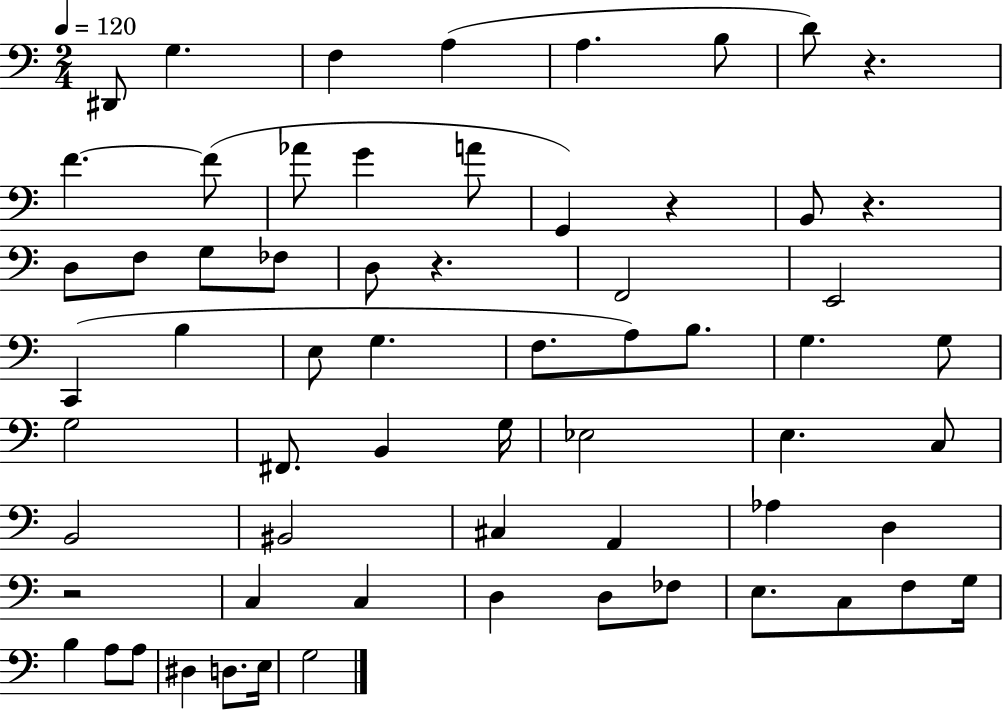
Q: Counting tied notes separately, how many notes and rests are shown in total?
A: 64